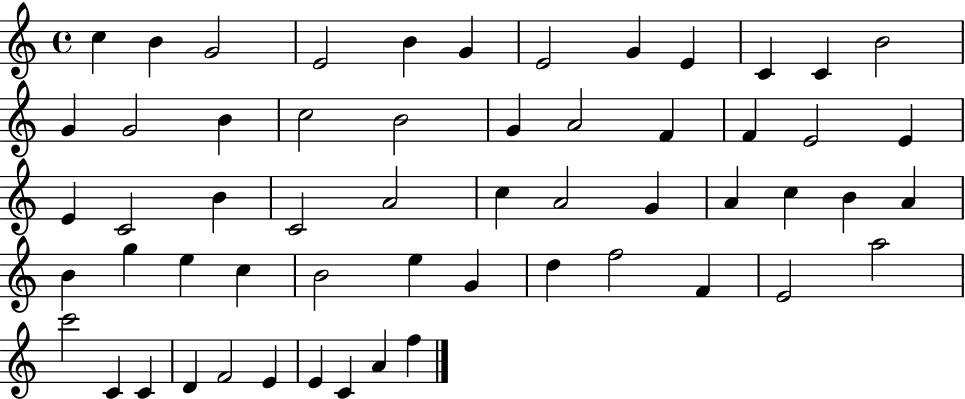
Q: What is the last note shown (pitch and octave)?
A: F5